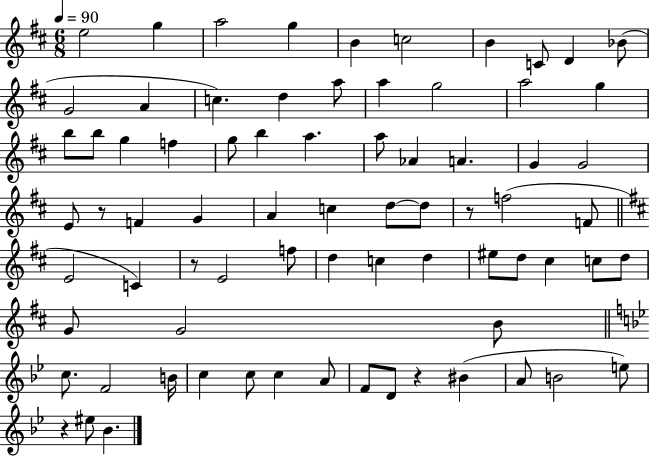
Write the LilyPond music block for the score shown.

{
  \clef treble
  \numericTimeSignature
  \time 6/8
  \key d \major
  \tempo 4 = 90
  e''2 g''4 | a''2 g''4 | b'4 c''2 | b'4 c'8 d'4 bes'8( | \break g'2 a'4 | c''4.) d''4 a''8 | a''4 g''2 | a''2 g''4 | \break b''8 b''8 g''4 f''4 | g''8 b''4 a''4. | a''8 aes'4 a'4. | g'4 g'2 | \break e'8 r8 f'4 g'4 | a'4 c''4 d''8~ d''8 | r8 f''2( f'8 | \bar "||" \break \key b \minor e'2 c'4) | r8 e'2 f''8 | d''4 c''4 d''4 | eis''8 d''8 cis''4 c''8 d''8 | \break g'8 g'2 b'8 | \bar "||" \break \key bes \major c''8. f'2 b'16 | c''4 c''8 c''4 a'8 | f'8 d'8 r4 bis'4( | a'8 b'2 e''8) | \break r4 eis''8 bes'4. | \bar "|."
}